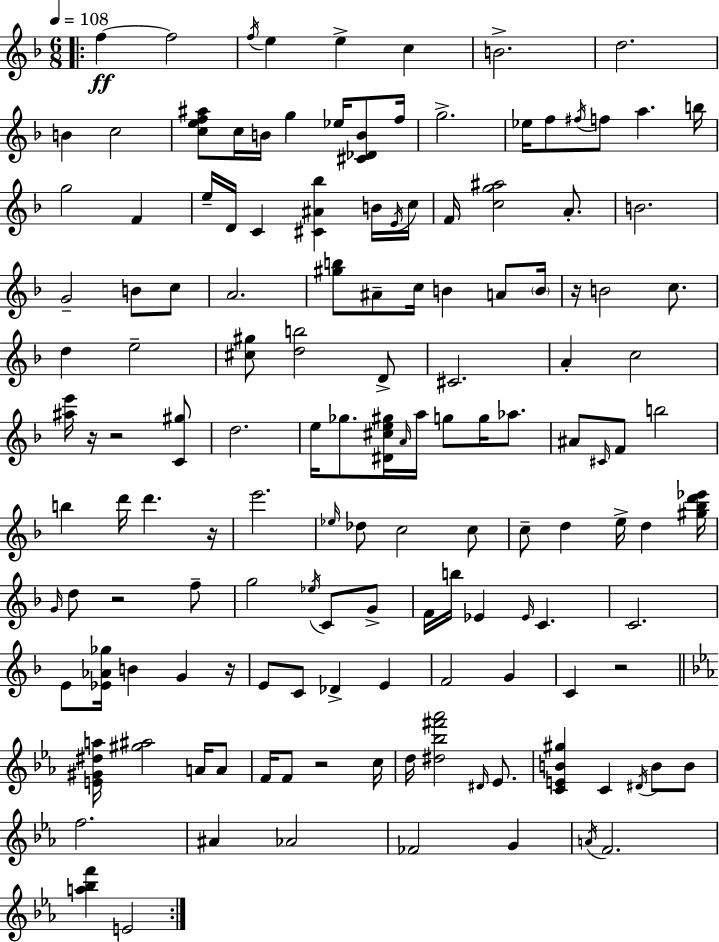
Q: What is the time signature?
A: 6/8